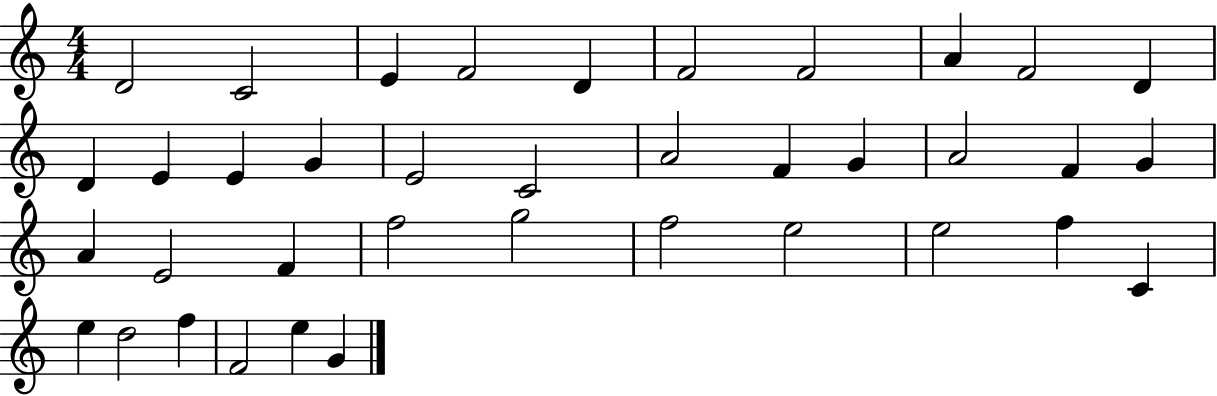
D4/h C4/h E4/q F4/h D4/q F4/h F4/h A4/q F4/h D4/q D4/q E4/q E4/q G4/q E4/h C4/h A4/h F4/q G4/q A4/h F4/q G4/q A4/q E4/h F4/q F5/h G5/h F5/h E5/h E5/h F5/q C4/q E5/q D5/h F5/q F4/h E5/q G4/q